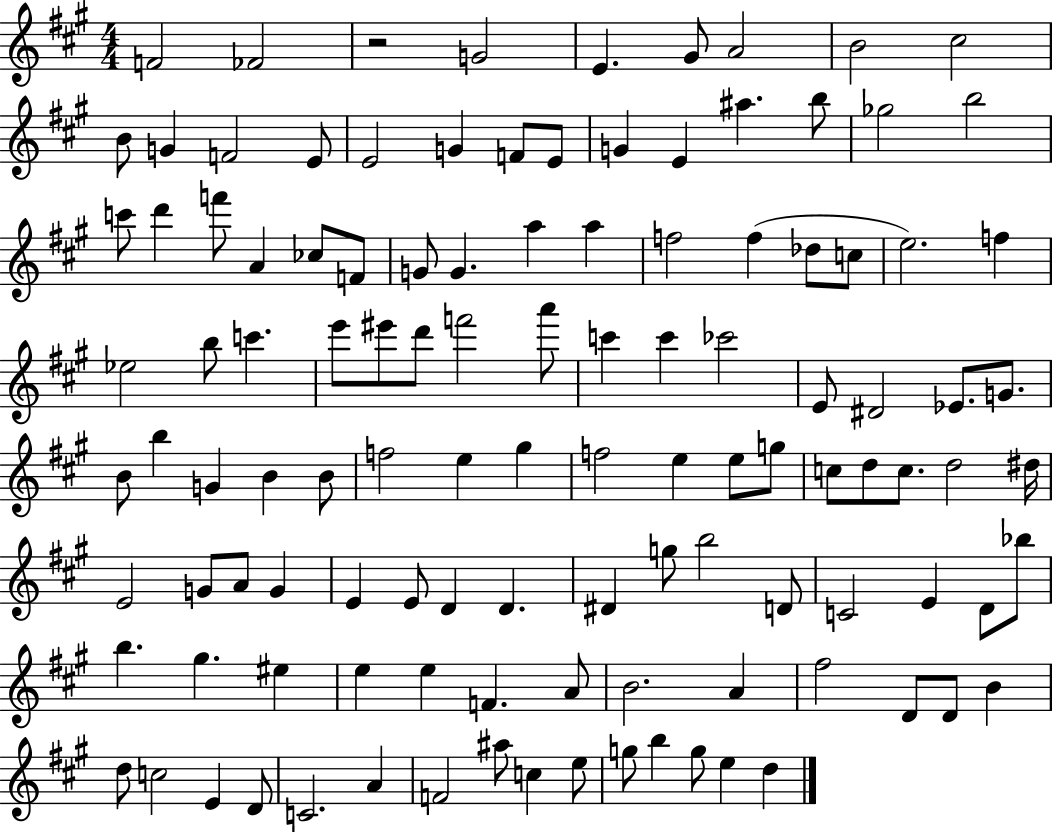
{
  \clef treble
  \numericTimeSignature
  \time 4/4
  \key a \major
  f'2 fes'2 | r2 g'2 | e'4. gis'8 a'2 | b'2 cis''2 | \break b'8 g'4 f'2 e'8 | e'2 g'4 f'8 e'8 | g'4 e'4 ais''4. b''8 | ges''2 b''2 | \break c'''8 d'''4 f'''8 a'4 ces''8 f'8 | g'8 g'4. a''4 a''4 | f''2 f''4( des''8 c''8 | e''2.) f''4 | \break ees''2 b''8 c'''4. | e'''8 eis'''8 d'''8 f'''2 a'''8 | c'''4 c'''4 ces'''2 | e'8 dis'2 ees'8. g'8. | \break b'8 b''4 g'4 b'4 b'8 | f''2 e''4 gis''4 | f''2 e''4 e''8 g''8 | c''8 d''8 c''8. d''2 dis''16 | \break e'2 g'8 a'8 g'4 | e'4 e'8 d'4 d'4. | dis'4 g''8 b''2 d'8 | c'2 e'4 d'8 bes''8 | \break b''4. gis''4. eis''4 | e''4 e''4 f'4. a'8 | b'2. a'4 | fis''2 d'8 d'8 b'4 | \break d''8 c''2 e'4 d'8 | c'2. a'4 | f'2 ais''8 c''4 e''8 | g''8 b''4 g''8 e''4 d''4 | \break \bar "|."
}